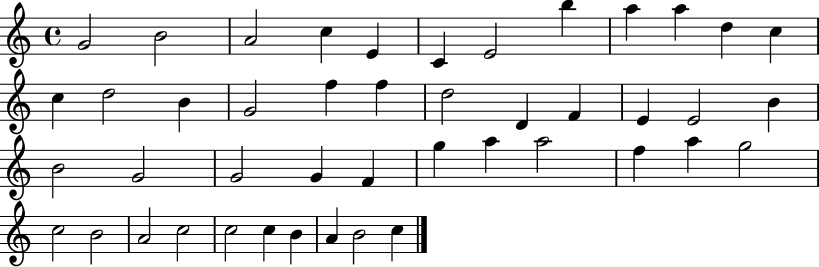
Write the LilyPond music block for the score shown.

{
  \clef treble
  \time 4/4
  \defaultTimeSignature
  \key c \major
  g'2 b'2 | a'2 c''4 e'4 | c'4 e'2 b''4 | a''4 a''4 d''4 c''4 | \break c''4 d''2 b'4 | g'2 f''4 f''4 | d''2 d'4 f'4 | e'4 e'2 b'4 | \break b'2 g'2 | g'2 g'4 f'4 | g''4 a''4 a''2 | f''4 a''4 g''2 | \break c''2 b'2 | a'2 c''2 | c''2 c''4 b'4 | a'4 b'2 c''4 | \break \bar "|."
}